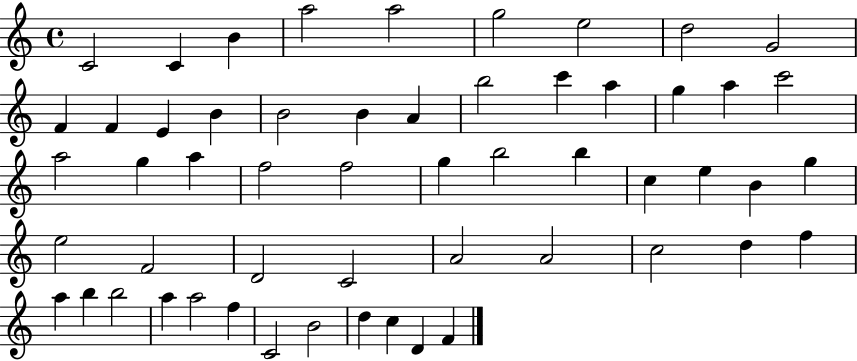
{
  \clef treble
  \time 4/4
  \defaultTimeSignature
  \key c \major
  c'2 c'4 b'4 | a''2 a''2 | g''2 e''2 | d''2 g'2 | \break f'4 f'4 e'4 b'4 | b'2 b'4 a'4 | b''2 c'''4 a''4 | g''4 a''4 c'''2 | \break a''2 g''4 a''4 | f''2 f''2 | g''4 b''2 b''4 | c''4 e''4 b'4 g''4 | \break e''2 f'2 | d'2 c'2 | a'2 a'2 | c''2 d''4 f''4 | \break a''4 b''4 b''2 | a''4 a''2 f''4 | c'2 b'2 | d''4 c''4 d'4 f'4 | \break \bar "|."
}